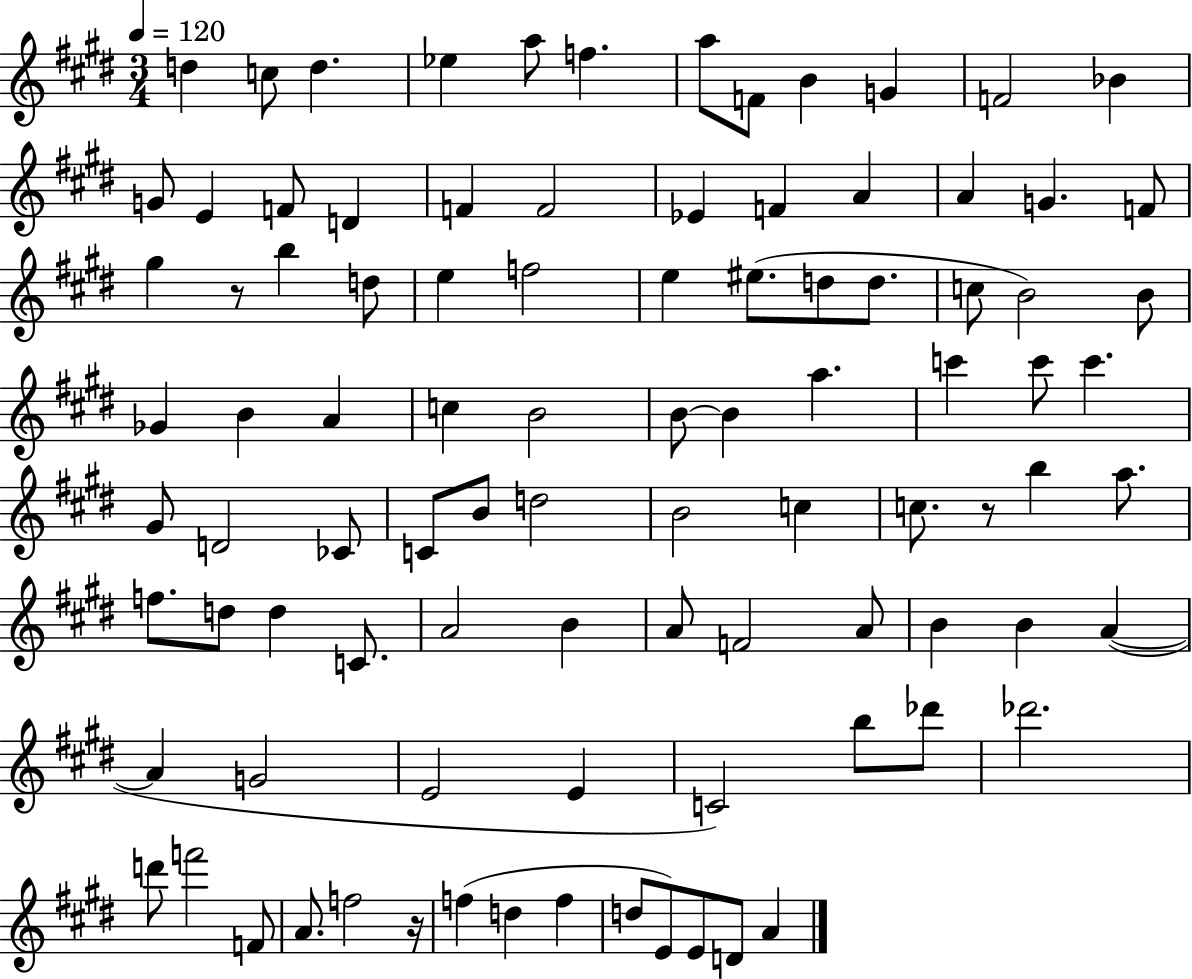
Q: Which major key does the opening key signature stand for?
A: E major